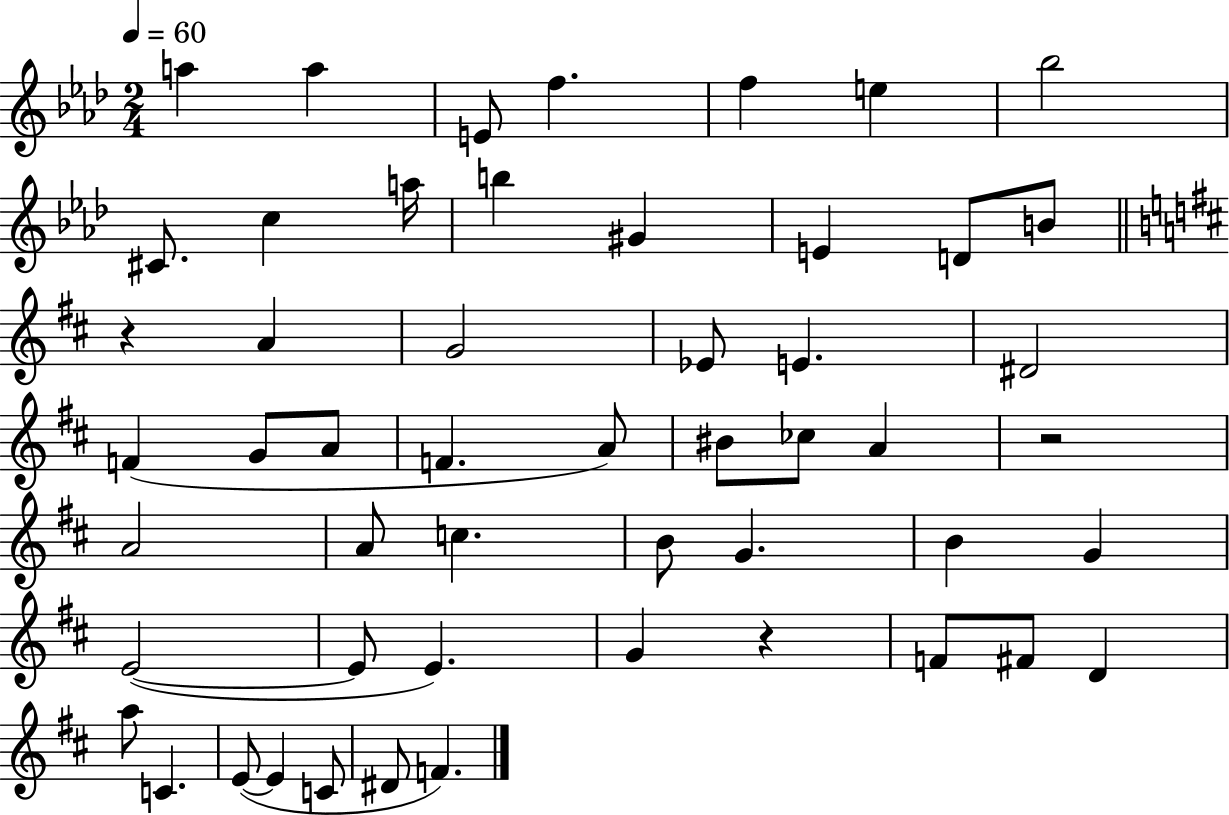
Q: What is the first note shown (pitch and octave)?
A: A5